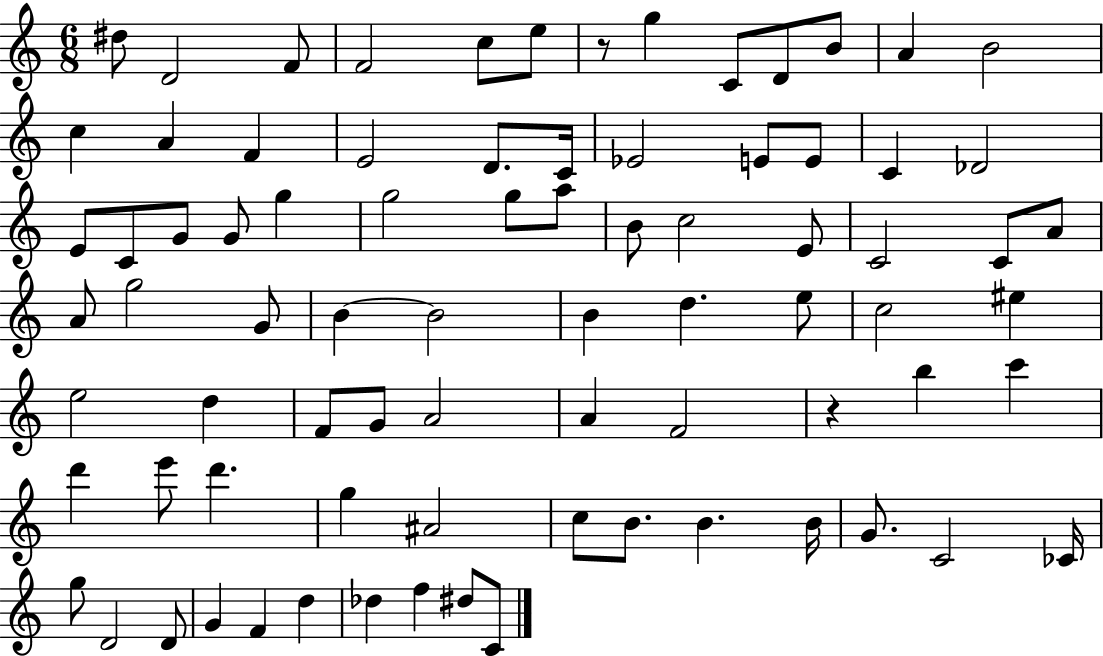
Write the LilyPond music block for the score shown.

{
  \clef treble
  \numericTimeSignature
  \time 6/8
  \key c \major
  dis''8 d'2 f'8 | f'2 c''8 e''8 | r8 g''4 c'8 d'8 b'8 | a'4 b'2 | \break c''4 a'4 f'4 | e'2 d'8. c'16 | ees'2 e'8 e'8 | c'4 des'2 | \break e'8 c'8 g'8 g'8 g''4 | g''2 g''8 a''8 | b'8 c''2 e'8 | c'2 c'8 a'8 | \break a'8 g''2 g'8 | b'4~ b'2 | b'4 d''4. e''8 | c''2 eis''4 | \break e''2 d''4 | f'8 g'8 a'2 | a'4 f'2 | r4 b''4 c'''4 | \break d'''4 e'''8 d'''4. | g''4 ais'2 | c''8 b'8. b'4. b'16 | g'8. c'2 ces'16 | \break g''8 d'2 d'8 | g'4 f'4 d''4 | des''4 f''4 dis''8 c'8 | \bar "|."
}